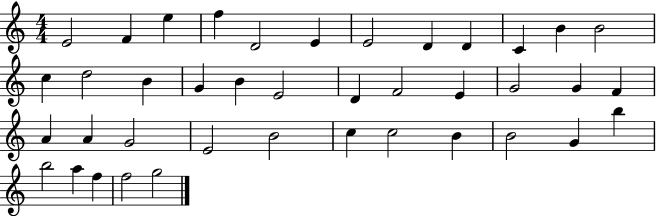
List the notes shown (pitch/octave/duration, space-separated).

E4/h F4/q E5/q F5/q D4/h E4/q E4/h D4/q D4/q C4/q B4/q B4/h C5/q D5/h B4/q G4/q B4/q E4/h D4/q F4/h E4/q G4/h G4/q F4/q A4/q A4/q G4/h E4/h B4/h C5/q C5/h B4/q B4/h G4/q B5/q B5/h A5/q F5/q F5/h G5/h